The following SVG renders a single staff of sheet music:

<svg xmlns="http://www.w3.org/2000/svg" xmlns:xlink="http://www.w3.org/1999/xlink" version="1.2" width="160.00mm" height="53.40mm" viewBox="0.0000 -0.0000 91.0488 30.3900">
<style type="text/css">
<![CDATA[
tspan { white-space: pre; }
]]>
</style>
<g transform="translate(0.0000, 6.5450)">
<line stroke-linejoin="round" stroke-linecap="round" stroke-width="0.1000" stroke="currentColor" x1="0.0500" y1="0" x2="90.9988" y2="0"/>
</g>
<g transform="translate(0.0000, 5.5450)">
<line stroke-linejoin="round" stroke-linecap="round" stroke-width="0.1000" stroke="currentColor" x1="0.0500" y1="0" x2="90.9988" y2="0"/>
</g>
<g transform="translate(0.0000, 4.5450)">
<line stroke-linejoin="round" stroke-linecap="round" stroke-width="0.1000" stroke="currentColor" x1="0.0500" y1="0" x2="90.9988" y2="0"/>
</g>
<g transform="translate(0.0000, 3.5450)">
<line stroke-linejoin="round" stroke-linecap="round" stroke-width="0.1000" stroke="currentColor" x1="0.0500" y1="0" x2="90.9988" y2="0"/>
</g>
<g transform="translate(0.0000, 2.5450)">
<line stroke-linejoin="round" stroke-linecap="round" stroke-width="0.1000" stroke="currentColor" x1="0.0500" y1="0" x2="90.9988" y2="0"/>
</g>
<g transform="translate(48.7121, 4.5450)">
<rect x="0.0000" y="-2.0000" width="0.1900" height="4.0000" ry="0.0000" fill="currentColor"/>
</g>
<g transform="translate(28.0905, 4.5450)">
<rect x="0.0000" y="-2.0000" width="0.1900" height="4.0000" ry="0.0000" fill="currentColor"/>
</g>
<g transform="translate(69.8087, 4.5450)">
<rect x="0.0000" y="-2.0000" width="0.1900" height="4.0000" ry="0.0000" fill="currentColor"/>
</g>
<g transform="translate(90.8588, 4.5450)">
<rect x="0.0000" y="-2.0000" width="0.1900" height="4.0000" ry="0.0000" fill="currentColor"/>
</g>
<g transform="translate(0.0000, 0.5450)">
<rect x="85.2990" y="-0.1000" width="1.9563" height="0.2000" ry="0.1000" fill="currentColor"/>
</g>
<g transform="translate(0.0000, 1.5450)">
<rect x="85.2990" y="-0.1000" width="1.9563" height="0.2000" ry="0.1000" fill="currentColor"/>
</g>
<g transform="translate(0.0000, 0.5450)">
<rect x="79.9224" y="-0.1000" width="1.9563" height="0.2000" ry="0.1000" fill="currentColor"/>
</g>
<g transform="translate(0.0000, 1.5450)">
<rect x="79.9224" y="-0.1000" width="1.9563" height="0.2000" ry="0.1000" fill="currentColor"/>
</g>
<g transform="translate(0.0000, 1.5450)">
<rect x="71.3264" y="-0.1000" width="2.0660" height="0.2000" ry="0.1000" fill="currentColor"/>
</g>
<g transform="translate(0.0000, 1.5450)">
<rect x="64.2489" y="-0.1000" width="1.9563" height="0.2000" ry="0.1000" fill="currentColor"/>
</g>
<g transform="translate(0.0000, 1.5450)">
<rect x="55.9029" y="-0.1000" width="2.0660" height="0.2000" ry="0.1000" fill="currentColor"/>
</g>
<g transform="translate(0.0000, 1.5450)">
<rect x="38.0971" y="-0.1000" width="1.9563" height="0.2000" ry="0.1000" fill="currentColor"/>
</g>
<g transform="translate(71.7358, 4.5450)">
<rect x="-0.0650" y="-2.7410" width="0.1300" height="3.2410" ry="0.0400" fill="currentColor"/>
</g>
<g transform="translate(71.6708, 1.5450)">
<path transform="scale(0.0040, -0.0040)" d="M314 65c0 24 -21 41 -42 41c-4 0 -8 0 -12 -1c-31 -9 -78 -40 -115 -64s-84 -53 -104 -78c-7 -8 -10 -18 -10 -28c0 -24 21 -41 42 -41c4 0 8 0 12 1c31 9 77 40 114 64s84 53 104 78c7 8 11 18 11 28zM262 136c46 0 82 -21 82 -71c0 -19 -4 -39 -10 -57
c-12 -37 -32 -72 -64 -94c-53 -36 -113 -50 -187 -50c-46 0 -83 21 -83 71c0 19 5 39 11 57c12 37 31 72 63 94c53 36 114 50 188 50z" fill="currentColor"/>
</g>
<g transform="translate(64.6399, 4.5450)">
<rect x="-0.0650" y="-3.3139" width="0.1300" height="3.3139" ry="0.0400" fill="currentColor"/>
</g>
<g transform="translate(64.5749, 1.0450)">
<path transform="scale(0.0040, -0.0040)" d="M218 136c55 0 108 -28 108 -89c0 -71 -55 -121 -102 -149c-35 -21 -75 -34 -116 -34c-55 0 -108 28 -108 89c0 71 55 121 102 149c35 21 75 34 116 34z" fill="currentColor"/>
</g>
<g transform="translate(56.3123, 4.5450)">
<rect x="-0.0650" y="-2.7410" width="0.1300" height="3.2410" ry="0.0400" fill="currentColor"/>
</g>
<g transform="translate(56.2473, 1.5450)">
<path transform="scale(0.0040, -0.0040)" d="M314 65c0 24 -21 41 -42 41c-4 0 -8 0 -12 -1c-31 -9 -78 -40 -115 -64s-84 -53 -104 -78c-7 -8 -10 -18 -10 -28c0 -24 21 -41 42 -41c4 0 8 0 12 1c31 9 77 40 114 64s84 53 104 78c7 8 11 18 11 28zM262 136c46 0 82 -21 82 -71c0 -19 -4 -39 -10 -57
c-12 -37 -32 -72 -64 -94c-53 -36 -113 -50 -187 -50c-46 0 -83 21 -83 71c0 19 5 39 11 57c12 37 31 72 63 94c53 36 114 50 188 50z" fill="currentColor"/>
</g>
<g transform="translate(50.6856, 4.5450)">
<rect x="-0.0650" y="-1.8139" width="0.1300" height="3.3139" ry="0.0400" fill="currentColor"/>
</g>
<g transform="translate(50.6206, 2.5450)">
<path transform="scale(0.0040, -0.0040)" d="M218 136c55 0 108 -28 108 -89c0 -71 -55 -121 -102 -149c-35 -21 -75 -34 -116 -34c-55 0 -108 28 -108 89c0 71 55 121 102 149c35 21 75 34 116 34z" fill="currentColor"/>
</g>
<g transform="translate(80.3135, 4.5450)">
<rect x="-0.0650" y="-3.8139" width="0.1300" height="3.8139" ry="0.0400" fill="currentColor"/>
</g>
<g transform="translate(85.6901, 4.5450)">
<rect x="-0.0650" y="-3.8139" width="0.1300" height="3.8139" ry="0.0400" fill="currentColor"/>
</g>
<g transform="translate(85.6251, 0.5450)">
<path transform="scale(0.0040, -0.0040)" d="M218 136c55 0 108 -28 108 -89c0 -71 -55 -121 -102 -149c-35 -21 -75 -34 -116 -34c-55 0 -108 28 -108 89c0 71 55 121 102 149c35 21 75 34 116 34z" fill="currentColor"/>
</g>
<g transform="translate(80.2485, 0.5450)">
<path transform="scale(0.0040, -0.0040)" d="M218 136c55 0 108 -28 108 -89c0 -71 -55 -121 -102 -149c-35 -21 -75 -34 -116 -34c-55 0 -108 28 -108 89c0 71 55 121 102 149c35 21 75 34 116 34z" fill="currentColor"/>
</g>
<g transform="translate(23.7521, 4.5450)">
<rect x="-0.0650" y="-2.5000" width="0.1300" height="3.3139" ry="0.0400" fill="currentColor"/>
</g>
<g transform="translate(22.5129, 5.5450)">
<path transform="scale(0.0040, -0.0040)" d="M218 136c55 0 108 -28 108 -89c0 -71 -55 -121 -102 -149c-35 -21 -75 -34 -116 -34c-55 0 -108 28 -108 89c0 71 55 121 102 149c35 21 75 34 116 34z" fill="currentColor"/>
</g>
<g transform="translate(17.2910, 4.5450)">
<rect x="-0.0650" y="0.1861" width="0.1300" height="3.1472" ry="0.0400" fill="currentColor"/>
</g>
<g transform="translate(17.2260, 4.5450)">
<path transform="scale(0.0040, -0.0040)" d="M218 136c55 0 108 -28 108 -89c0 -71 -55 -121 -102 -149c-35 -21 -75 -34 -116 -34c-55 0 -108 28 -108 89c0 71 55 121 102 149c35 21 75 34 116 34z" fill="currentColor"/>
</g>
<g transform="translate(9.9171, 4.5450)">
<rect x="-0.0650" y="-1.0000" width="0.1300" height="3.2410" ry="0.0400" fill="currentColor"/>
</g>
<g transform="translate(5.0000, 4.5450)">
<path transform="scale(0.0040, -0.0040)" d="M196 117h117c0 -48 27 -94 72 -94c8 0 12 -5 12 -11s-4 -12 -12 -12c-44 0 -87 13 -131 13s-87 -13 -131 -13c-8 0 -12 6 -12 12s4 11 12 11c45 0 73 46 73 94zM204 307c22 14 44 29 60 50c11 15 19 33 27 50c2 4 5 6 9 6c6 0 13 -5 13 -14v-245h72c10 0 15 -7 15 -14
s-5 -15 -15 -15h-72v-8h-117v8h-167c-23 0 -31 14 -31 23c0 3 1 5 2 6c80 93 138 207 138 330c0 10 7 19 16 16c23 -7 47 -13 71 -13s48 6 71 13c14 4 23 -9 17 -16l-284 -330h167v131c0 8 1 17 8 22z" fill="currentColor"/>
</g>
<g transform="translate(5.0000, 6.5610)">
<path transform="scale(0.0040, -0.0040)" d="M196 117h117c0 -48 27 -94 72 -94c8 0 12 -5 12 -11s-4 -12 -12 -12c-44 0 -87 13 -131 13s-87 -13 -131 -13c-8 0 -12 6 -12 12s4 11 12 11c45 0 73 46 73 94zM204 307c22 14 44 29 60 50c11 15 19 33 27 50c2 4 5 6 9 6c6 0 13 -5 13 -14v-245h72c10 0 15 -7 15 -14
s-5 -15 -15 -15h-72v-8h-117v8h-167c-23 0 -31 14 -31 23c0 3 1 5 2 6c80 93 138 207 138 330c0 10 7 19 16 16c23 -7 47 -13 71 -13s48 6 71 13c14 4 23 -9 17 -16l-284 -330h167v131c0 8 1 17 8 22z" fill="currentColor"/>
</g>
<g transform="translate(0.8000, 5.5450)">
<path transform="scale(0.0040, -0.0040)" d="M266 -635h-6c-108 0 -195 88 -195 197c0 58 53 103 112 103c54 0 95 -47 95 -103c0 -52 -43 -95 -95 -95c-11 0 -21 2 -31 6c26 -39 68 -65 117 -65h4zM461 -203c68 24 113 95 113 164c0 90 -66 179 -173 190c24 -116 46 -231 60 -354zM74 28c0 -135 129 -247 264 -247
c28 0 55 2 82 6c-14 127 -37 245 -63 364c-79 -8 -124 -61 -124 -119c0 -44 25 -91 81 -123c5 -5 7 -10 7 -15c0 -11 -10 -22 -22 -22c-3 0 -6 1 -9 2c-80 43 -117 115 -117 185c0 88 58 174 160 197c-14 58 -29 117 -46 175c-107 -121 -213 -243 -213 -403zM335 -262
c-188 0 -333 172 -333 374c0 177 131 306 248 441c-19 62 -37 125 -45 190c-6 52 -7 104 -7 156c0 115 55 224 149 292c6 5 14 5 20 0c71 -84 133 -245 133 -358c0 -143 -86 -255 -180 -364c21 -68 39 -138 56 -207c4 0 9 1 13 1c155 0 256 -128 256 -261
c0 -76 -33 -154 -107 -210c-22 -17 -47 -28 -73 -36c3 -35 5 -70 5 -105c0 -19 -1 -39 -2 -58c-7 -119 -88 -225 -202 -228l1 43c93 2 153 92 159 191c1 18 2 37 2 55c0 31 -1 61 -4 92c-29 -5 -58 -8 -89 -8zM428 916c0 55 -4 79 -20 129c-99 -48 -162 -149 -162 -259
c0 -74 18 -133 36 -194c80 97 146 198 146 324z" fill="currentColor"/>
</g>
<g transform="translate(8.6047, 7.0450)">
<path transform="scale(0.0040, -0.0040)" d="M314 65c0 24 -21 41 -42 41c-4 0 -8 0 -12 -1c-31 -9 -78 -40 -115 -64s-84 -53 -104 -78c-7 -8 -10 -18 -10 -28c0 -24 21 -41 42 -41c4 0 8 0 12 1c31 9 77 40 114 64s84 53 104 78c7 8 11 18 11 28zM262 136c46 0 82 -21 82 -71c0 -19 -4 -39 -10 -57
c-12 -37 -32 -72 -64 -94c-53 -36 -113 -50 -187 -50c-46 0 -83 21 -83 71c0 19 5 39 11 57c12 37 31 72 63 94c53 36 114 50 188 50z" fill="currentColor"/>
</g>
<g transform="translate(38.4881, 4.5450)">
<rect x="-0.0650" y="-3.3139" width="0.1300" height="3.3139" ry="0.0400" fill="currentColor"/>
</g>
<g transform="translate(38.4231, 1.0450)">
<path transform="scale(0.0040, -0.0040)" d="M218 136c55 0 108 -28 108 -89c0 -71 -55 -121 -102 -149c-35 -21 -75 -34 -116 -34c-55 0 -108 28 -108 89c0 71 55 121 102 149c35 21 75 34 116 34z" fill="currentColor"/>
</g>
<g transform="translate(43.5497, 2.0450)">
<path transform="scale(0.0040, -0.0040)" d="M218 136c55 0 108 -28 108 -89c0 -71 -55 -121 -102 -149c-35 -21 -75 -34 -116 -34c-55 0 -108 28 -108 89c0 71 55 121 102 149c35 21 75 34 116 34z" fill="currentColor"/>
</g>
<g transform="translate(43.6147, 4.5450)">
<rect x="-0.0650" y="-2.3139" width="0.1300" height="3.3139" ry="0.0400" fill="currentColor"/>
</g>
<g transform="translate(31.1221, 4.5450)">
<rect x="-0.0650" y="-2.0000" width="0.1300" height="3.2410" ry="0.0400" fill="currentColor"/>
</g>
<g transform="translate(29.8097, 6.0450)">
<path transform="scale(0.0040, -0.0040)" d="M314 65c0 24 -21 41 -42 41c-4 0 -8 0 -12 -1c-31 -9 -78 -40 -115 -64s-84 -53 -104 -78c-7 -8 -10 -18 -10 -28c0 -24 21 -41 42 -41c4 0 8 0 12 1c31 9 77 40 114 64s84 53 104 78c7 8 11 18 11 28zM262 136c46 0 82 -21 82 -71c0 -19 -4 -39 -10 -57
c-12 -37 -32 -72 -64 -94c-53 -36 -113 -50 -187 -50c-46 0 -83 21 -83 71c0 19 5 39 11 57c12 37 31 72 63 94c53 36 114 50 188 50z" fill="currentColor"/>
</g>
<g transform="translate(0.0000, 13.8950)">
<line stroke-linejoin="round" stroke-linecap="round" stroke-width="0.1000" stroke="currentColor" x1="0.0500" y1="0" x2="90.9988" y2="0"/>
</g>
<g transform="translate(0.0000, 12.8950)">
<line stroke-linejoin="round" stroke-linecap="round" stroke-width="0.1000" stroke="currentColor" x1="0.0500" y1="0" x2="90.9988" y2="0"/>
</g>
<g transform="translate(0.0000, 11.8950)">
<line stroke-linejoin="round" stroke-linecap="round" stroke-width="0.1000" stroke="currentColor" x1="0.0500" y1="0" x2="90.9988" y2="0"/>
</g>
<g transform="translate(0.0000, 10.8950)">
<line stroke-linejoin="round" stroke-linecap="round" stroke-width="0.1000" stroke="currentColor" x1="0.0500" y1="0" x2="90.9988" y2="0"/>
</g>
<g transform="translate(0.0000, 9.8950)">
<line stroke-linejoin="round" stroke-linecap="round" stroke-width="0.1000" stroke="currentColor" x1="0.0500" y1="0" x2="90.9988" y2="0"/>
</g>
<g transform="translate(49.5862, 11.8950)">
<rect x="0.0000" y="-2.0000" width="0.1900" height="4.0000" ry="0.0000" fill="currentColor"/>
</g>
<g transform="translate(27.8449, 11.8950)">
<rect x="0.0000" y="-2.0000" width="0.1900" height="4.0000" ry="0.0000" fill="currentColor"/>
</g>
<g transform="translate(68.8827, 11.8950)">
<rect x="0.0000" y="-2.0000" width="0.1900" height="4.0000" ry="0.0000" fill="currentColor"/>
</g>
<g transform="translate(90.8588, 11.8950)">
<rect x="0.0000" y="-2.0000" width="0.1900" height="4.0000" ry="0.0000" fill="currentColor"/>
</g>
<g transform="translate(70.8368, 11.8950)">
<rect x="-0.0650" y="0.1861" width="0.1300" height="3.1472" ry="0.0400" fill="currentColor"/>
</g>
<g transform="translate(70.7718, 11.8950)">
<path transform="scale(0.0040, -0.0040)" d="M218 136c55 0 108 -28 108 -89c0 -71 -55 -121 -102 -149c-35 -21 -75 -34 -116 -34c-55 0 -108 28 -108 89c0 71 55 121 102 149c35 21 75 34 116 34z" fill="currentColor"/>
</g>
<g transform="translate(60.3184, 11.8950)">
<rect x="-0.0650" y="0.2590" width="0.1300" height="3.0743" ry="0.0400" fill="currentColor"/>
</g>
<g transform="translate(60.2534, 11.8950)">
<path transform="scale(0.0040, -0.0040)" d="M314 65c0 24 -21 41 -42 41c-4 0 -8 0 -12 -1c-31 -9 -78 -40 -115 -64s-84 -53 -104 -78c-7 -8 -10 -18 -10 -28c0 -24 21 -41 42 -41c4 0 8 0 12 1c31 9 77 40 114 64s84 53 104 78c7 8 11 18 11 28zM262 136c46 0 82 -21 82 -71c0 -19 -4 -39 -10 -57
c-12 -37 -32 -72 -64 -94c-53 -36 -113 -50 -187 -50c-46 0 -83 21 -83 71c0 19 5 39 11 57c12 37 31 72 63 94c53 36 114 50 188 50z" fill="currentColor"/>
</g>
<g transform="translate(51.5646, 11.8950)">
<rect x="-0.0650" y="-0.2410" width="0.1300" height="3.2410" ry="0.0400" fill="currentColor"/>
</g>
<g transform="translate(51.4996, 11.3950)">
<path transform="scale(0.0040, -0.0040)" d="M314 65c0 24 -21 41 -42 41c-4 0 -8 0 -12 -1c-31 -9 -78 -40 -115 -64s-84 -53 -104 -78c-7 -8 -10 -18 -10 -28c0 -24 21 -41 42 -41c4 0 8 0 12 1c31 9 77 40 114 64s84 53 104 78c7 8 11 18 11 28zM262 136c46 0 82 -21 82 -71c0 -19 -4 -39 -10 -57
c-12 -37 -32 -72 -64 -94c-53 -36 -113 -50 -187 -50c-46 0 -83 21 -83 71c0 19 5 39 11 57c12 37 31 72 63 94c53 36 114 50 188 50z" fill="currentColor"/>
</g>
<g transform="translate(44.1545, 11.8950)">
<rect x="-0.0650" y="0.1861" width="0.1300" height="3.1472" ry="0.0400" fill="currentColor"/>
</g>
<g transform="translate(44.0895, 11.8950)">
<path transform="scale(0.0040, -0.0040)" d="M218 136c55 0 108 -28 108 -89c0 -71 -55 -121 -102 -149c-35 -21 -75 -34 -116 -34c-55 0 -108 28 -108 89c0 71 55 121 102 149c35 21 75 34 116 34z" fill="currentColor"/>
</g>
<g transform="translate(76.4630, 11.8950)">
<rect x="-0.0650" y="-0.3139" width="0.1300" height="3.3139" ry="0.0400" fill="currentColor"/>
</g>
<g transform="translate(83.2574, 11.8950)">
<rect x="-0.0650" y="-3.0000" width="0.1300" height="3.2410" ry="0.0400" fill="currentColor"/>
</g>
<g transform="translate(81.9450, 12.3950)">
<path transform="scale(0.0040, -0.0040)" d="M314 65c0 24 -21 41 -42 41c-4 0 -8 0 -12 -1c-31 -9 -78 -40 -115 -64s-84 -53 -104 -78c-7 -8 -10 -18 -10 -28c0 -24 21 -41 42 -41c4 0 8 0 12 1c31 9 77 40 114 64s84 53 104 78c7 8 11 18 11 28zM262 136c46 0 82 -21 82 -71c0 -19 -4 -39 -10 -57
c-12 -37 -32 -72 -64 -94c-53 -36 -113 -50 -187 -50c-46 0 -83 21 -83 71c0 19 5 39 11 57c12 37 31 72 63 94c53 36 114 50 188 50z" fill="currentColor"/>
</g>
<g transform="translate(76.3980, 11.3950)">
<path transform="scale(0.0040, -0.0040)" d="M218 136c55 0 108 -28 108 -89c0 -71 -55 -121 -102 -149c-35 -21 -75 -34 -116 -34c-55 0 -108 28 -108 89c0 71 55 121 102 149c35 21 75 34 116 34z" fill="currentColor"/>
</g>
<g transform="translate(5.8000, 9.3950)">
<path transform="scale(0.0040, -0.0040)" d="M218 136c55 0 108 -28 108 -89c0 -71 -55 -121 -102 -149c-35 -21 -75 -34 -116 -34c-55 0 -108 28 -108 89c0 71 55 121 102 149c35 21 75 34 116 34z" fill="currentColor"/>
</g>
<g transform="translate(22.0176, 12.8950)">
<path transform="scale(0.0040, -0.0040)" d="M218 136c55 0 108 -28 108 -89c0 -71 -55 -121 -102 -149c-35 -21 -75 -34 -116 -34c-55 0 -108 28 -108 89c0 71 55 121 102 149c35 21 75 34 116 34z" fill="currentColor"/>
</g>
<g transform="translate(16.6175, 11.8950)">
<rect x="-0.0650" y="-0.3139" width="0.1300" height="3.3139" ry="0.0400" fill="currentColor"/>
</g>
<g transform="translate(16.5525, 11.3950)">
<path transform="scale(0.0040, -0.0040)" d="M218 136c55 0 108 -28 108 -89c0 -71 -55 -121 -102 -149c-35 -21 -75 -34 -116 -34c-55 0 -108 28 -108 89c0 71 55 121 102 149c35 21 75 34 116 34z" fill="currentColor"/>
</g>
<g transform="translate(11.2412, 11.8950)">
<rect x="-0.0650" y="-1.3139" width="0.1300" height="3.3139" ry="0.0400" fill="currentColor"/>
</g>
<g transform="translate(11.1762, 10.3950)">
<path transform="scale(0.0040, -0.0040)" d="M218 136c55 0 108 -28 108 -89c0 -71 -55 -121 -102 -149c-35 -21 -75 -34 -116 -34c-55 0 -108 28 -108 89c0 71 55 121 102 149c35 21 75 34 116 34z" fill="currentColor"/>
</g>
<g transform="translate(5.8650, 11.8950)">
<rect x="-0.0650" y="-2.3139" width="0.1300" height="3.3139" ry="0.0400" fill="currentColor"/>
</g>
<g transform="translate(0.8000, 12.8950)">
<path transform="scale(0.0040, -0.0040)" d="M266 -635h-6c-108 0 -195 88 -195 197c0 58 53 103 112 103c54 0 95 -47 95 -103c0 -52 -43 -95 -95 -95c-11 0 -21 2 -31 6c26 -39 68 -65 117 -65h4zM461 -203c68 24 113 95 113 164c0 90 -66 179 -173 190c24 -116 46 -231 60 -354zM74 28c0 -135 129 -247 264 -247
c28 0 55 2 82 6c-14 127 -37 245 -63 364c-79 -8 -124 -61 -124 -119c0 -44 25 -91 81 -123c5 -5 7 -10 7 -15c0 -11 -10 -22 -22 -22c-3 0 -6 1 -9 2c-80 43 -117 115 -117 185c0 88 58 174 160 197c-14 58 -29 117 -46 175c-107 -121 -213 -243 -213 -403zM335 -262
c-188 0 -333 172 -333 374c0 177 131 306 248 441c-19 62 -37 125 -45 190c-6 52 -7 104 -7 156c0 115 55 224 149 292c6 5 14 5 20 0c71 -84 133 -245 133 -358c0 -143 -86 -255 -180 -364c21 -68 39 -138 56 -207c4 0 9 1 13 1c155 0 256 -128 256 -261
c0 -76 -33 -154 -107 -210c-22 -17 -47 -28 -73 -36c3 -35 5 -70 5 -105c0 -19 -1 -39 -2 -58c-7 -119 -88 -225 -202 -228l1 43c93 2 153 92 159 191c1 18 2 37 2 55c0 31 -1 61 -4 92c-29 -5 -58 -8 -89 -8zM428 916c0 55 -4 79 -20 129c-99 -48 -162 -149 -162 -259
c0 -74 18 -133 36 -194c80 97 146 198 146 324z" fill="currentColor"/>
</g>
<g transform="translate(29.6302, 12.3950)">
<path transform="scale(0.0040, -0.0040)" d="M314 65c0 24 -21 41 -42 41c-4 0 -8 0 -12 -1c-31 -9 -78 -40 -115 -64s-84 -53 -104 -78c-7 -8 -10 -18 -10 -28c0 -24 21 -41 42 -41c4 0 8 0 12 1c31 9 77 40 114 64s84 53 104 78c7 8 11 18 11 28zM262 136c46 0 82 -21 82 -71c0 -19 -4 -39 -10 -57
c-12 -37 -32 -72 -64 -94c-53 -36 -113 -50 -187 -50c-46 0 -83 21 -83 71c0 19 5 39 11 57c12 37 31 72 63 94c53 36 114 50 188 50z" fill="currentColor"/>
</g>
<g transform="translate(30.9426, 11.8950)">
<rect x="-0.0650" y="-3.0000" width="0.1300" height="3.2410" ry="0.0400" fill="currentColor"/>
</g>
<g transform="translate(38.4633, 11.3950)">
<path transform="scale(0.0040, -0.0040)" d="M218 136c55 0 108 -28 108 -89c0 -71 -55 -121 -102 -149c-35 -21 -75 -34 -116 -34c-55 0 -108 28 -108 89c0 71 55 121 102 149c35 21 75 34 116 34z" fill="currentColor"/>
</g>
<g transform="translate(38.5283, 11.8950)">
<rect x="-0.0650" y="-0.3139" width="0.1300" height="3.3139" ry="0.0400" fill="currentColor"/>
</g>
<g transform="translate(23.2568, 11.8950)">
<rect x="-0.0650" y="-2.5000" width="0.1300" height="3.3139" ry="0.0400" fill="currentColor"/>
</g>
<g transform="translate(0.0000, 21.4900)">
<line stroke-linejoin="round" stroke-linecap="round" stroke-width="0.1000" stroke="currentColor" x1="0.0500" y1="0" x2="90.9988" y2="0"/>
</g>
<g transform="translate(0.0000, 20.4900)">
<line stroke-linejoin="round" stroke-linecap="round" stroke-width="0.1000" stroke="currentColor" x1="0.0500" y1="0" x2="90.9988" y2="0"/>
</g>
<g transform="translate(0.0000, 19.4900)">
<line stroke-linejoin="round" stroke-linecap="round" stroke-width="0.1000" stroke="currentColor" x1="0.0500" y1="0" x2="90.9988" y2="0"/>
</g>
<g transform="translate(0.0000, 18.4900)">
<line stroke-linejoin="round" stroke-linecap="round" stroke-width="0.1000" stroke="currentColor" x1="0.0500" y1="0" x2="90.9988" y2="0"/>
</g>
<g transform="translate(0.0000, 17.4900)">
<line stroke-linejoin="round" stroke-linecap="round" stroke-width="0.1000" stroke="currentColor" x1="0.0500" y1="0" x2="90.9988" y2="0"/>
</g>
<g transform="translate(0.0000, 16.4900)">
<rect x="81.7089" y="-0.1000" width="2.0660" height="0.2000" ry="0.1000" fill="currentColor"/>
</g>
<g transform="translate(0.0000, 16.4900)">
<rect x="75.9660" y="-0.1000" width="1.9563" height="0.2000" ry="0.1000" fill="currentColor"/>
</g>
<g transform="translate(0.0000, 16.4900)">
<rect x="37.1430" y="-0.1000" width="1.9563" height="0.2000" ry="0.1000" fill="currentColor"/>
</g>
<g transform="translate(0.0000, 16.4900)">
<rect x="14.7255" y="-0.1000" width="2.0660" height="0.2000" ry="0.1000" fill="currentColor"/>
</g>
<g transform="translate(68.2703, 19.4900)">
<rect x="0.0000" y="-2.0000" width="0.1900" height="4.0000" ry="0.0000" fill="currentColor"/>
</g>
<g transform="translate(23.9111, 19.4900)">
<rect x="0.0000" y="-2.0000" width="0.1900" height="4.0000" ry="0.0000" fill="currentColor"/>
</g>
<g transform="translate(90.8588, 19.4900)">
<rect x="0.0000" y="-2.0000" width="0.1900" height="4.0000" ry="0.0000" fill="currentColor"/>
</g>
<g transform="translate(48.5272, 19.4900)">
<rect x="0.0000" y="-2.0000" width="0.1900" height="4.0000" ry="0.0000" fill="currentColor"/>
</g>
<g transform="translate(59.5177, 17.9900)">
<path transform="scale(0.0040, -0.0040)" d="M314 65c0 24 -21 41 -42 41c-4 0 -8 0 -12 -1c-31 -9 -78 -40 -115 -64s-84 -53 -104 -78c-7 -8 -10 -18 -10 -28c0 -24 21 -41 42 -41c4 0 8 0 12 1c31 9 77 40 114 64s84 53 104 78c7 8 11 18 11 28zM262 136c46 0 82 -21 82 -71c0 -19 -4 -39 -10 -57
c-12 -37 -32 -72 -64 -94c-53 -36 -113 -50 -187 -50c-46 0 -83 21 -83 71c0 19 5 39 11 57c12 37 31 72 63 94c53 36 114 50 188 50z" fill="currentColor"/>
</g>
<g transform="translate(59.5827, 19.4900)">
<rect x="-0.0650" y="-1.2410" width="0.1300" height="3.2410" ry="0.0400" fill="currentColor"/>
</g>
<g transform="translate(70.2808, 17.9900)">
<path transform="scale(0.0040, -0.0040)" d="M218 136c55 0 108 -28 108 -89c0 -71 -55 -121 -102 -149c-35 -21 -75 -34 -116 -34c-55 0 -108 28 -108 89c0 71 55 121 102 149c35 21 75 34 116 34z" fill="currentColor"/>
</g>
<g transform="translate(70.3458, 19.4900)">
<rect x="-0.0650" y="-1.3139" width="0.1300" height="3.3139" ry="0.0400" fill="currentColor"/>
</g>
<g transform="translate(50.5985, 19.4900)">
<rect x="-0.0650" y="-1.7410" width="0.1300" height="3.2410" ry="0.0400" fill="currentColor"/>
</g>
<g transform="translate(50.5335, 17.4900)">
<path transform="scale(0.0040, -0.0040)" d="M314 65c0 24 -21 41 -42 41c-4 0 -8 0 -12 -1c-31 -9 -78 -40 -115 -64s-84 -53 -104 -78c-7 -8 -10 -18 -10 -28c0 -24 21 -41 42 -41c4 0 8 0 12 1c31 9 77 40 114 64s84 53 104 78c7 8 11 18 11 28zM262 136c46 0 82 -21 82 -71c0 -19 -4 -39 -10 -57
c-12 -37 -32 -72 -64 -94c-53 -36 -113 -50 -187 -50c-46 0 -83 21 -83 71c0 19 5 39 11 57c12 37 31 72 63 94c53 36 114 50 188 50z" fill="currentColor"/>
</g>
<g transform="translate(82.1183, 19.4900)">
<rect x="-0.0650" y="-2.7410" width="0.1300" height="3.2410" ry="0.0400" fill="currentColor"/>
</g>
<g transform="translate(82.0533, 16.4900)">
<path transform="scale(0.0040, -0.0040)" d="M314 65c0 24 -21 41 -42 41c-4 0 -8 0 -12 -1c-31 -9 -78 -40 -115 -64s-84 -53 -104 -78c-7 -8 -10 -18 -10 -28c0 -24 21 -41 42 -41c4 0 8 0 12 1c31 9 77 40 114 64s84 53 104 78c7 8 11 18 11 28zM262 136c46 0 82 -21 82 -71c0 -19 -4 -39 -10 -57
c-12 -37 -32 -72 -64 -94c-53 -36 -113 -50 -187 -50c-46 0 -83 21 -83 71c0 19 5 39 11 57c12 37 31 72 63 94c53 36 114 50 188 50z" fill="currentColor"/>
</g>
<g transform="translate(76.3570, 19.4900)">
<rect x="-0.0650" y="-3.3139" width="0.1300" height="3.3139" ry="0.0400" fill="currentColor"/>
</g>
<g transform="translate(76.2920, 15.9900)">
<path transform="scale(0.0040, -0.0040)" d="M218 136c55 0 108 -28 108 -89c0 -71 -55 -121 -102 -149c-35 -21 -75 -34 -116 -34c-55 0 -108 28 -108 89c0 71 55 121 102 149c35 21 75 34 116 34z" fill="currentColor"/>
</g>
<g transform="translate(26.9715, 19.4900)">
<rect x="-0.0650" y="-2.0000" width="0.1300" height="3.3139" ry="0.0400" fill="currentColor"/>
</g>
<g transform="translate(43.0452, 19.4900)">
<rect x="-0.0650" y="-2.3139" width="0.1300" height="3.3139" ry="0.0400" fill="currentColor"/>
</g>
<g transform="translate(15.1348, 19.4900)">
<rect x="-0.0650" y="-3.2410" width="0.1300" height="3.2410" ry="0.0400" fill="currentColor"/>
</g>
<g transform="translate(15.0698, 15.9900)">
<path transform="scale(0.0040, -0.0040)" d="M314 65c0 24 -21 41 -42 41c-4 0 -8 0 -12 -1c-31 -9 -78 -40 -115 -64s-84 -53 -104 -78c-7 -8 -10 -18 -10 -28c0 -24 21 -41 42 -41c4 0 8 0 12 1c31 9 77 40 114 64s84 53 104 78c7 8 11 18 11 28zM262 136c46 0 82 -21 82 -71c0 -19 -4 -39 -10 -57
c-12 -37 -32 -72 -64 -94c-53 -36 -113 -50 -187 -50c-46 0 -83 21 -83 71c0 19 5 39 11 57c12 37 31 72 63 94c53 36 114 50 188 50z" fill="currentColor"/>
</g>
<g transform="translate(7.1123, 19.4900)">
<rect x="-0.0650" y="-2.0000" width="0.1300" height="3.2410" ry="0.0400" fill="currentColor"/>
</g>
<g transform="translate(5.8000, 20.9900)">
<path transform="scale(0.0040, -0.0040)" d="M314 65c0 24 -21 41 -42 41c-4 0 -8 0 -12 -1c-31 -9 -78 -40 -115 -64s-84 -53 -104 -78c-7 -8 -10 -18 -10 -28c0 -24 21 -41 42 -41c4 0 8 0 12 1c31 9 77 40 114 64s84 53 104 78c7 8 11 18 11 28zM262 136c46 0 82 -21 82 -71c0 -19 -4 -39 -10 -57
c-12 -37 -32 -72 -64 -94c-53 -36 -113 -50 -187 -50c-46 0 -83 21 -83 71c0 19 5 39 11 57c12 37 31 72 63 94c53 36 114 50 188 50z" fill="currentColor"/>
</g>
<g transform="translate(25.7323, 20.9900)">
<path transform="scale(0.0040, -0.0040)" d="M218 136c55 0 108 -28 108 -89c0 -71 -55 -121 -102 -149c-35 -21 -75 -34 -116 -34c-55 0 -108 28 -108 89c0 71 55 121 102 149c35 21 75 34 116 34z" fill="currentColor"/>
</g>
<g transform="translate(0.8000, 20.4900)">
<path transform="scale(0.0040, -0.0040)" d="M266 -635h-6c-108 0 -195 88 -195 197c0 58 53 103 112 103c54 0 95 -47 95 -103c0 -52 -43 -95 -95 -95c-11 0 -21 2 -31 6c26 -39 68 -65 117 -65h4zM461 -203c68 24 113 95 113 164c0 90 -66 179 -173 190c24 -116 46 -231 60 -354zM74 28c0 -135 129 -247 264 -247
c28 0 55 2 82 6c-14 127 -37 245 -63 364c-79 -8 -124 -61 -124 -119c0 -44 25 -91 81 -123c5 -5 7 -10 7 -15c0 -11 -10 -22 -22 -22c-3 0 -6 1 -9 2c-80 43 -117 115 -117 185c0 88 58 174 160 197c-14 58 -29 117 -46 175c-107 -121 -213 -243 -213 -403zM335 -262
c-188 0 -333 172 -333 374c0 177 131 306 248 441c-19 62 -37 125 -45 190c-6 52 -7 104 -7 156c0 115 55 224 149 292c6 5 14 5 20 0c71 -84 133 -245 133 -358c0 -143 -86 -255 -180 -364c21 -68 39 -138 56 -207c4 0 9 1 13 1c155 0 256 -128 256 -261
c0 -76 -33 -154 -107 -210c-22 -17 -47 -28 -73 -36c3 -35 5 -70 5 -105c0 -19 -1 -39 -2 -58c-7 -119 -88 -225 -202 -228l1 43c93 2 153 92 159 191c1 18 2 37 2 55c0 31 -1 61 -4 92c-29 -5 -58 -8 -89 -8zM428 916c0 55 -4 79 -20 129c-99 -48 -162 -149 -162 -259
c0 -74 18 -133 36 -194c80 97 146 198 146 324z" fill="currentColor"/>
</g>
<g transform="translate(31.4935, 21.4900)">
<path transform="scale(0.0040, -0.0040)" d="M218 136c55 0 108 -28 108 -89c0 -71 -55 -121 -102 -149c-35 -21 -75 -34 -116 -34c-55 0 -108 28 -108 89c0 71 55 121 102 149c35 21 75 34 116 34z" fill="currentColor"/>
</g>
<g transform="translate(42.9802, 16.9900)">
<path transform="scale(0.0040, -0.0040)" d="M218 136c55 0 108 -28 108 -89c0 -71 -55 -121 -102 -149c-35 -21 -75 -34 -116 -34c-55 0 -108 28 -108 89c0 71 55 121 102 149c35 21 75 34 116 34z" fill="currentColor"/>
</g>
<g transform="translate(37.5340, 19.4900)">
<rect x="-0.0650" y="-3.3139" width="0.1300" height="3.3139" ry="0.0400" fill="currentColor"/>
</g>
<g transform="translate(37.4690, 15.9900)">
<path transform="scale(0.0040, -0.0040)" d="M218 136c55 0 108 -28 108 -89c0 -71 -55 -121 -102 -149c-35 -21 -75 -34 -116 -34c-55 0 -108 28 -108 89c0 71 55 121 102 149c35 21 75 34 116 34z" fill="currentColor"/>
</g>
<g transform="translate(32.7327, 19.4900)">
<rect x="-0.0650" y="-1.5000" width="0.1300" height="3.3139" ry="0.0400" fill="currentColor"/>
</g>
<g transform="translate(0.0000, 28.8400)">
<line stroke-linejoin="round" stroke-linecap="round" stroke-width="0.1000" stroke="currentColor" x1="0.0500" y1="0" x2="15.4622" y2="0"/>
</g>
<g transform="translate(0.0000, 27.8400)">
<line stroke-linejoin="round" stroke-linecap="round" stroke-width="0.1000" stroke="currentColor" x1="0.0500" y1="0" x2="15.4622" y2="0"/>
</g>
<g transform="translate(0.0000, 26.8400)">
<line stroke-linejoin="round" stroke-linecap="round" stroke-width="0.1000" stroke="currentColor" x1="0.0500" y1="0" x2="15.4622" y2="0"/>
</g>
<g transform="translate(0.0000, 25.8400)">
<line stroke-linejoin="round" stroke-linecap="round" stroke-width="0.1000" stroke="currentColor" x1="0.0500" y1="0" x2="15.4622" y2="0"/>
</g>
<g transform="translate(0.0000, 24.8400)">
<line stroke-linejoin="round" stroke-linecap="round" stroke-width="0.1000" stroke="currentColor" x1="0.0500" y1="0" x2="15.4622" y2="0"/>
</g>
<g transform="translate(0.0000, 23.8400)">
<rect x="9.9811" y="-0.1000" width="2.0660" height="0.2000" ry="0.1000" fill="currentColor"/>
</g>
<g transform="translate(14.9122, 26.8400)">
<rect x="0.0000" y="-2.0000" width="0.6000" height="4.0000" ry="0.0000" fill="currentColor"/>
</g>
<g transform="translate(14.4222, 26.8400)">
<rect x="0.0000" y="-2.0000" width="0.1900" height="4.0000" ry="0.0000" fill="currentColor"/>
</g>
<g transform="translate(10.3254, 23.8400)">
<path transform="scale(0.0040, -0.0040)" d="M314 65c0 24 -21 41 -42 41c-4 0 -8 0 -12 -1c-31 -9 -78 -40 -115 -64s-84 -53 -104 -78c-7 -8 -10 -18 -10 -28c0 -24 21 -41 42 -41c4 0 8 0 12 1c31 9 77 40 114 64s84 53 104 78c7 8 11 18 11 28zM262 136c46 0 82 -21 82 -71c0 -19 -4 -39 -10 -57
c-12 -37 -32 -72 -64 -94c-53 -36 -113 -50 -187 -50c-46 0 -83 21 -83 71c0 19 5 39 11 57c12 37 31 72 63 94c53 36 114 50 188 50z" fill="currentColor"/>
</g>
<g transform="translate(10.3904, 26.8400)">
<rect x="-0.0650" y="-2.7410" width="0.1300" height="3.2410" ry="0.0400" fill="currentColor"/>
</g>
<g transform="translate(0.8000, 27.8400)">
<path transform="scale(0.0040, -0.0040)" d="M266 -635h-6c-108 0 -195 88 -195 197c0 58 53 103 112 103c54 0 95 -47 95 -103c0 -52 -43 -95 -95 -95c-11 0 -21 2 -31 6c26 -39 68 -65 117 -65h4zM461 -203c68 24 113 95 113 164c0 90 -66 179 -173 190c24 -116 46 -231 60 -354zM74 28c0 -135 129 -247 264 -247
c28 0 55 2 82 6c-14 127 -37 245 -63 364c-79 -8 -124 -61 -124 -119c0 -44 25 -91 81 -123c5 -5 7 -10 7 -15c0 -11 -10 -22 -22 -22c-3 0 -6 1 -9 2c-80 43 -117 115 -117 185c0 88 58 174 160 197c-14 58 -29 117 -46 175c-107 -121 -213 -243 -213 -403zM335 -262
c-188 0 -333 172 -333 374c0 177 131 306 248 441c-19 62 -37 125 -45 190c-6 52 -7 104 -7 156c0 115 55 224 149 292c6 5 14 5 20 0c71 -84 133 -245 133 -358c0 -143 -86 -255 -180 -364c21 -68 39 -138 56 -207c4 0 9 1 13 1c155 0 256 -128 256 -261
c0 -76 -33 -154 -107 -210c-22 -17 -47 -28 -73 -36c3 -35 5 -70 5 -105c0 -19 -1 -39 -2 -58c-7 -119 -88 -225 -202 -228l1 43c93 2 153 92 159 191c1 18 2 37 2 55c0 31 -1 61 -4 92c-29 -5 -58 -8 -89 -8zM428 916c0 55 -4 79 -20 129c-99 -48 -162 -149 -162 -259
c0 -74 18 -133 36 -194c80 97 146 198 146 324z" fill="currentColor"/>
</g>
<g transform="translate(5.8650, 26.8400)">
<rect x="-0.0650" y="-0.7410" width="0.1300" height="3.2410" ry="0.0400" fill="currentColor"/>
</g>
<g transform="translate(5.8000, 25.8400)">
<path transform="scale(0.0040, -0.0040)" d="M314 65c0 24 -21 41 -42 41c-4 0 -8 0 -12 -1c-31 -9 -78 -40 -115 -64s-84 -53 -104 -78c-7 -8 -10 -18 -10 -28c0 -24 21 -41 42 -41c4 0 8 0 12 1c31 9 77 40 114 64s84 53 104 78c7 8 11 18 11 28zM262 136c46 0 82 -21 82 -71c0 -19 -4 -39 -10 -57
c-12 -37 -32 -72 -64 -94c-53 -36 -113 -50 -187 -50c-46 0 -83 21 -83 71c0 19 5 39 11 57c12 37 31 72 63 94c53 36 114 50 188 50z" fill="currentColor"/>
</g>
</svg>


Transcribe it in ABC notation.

X:1
T:
M:4/4
L:1/8
K:C
D4 B2 G2 | F4 b2 g2 | f2 a4 b2 | a4 c'2 c'2 |
g2 e2 c2 G2 | A4 c2 B2 | c4 B4 | B2 c2 A4 |
F4 b4 | F2 E2 b2 g2 | f4 e4 | e2 b2 a4 |
d4 a4 |]